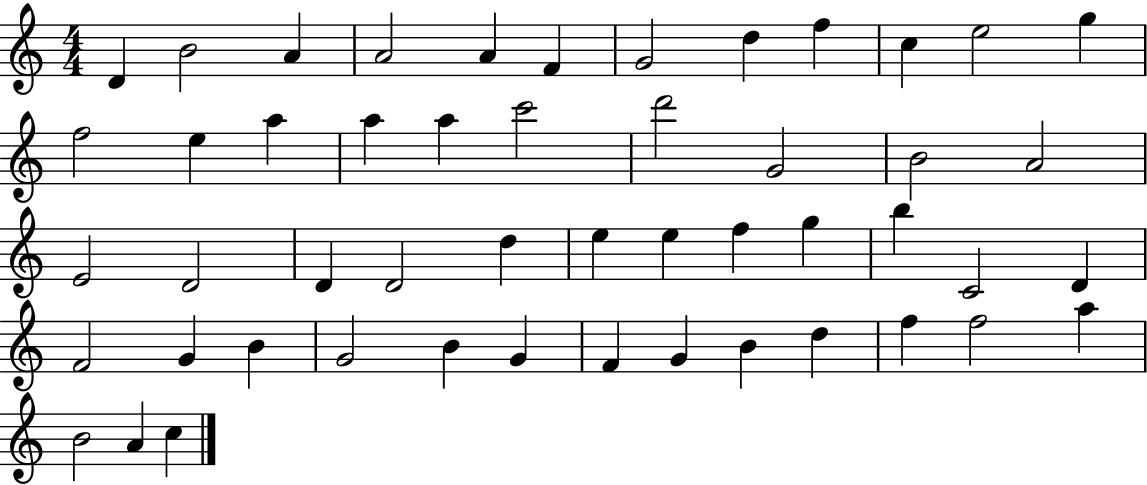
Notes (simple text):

D4/q B4/h A4/q A4/h A4/q F4/q G4/h D5/q F5/q C5/q E5/h G5/q F5/h E5/q A5/q A5/q A5/q C6/h D6/h G4/h B4/h A4/h E4/h D4/h D4/q D4/h D5/q E5/q E5/q F5/q G5/q B5/q C4/h D4/q F4/h G4/q B4/q G4/h B4/q G4/q F4/q G4/q B4/q D5/q F5/q F5/h A5/q B4/h A4/q C5/q